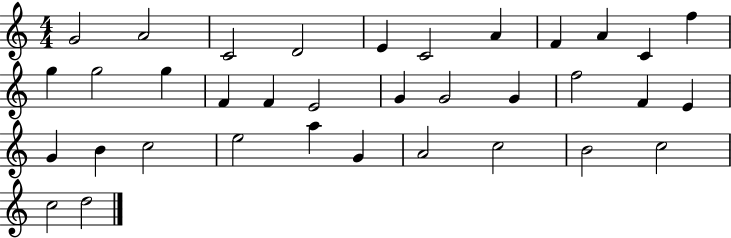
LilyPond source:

{
  \clef treble
  \numericTimeSignature
  \time 4/4
  \key c \major
  g'2 a'2 | c'2 d'2 | e'4 c'2 a'4 | f'4 a'4 c'4 f''4 | \break g''4 g''2 g''4 | f'4 f'4 e'2 | g'4 g'2 g'4 | f''2 f'4 e'4 | \break g'4 b'4 c''2 | e''2 a''4 g'4 | a'2 c''2 | b'2 c''2 | \break c''2 d''2 | \bar "|."
}